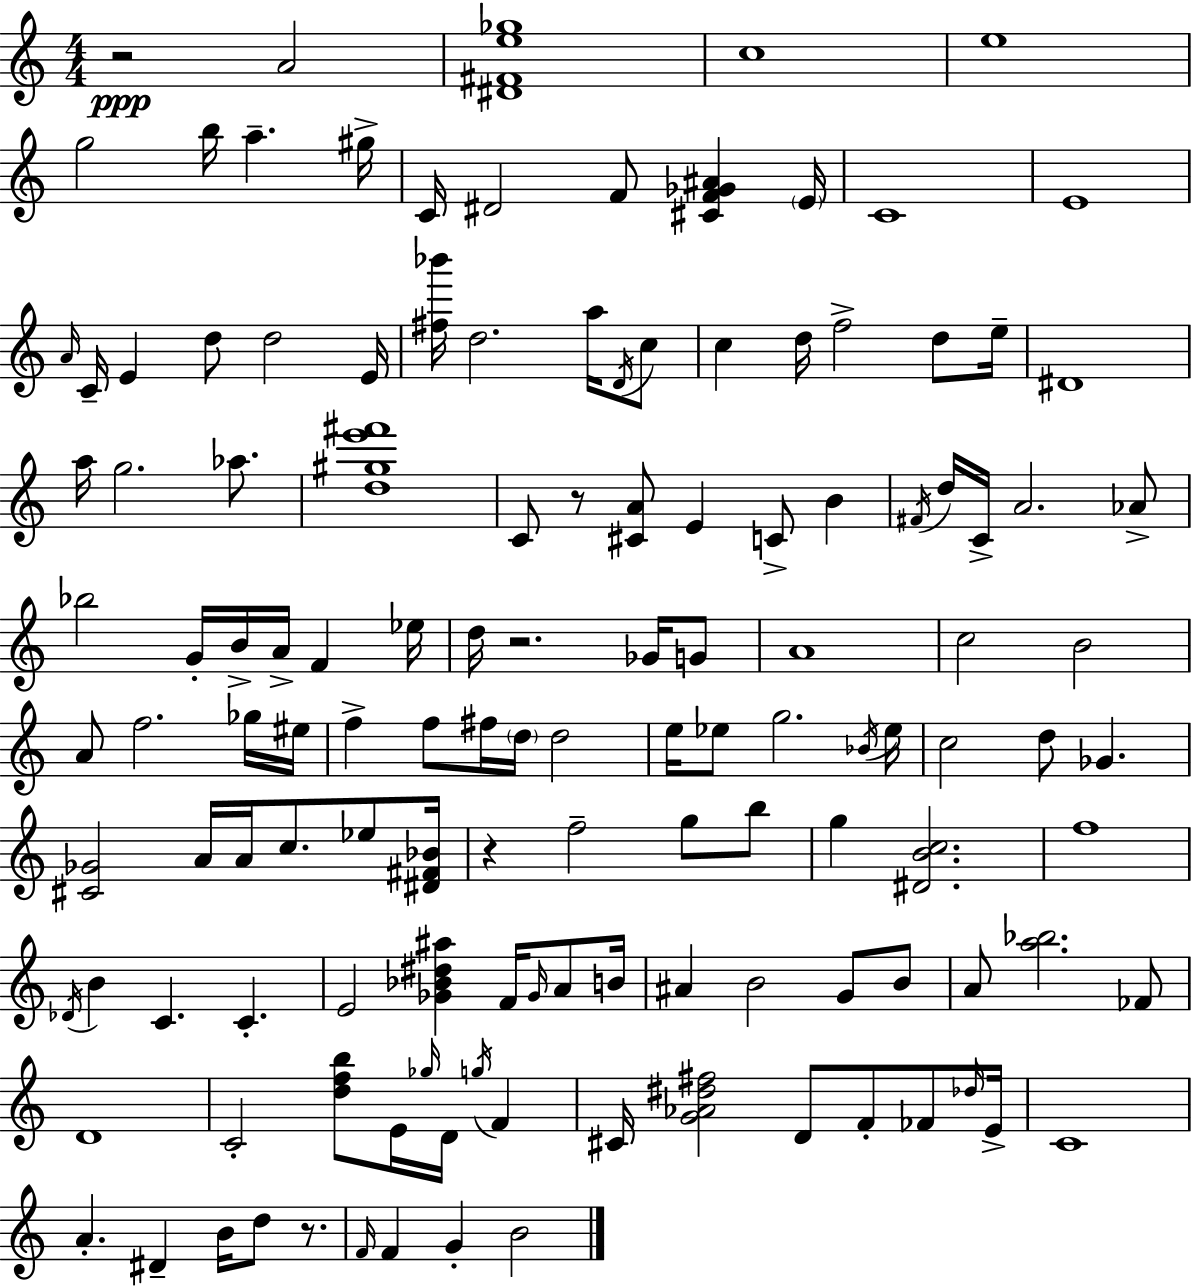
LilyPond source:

{
  \clef treble
  \numericTimeSignature
  \time 4/4
  \key a \minor
  r2\ppp a'2 | <dis' fis' e'' ges''>1 | c''1 | e''1 | \break g''2 b''16 a''4.-- gis''16-> | c'16 dis'2 f'8 <cis' f' ges' ais'>4 \parenthesize e'16 | c'1 | e'1 | \break \grace { a'16 } c'16-- e'4 d''8 d''2 e'16 | <fis'' bes'''>16 d''2. a''16 \acciaccatura { d'16 } c''8 | c''4 d''16 f''2-> d''8 e''16-- | dis'1 | \break a''16 g''2. aes''8. | <d'' gis'' e''' fis'''>1 | c'8 r8 <cis' a'>8 e'4 c'8-> b'4 | \acciaccatura { fis'16 } d''16 c'16-> a'2. aes'8-> | \break bes''2 g'16-. b'16-> a'16-> f'4 ees''16 | d''16 r2. ges'16 g'8 | a'1 | c''2 b'2 | \break a'8 f''2. ges''16 eis''16 | f''4-> f''8 fis''16 \parenthesize d''16 d''2 | e''16 ees''8 g''2. \acciaccatura { bes'16 } ees''16 | c''2 d''8 ges'4. | \break <cis' ges'>2 a'16 a'16 c''8. ees''8 <dis' fis' bes'>16 | r4 f''2-- g''8 b''8 | g''4 <dis' b' c''>2. | f''1 | \break \acciaccatura { des'16 } b'4 c'4. c'4.-. | e'2 <ges' bes' dis'' ais''>4 f'16 \grace { ges'16 } a'8 b'16 | ais'4 b'2 g'8 b'8 | a'8 <a'' bes''>2. fes'8 | \break d'1 | c'2-. <d'' f'' b''>8 e'16 \grace { ges''16 } d'16 \acciaccatura { g''16 } f'4 | cis'16 <g' aes' dis'' fis''>2 d'8 f'8-. fes'8 \grace { des''16 } e'16-> | c'1 | \break a'4.-. dis'4-- b'16 d''8 r8. | \grace { f'16 } f'4 g'4-. b'2 | \bar "|."
}